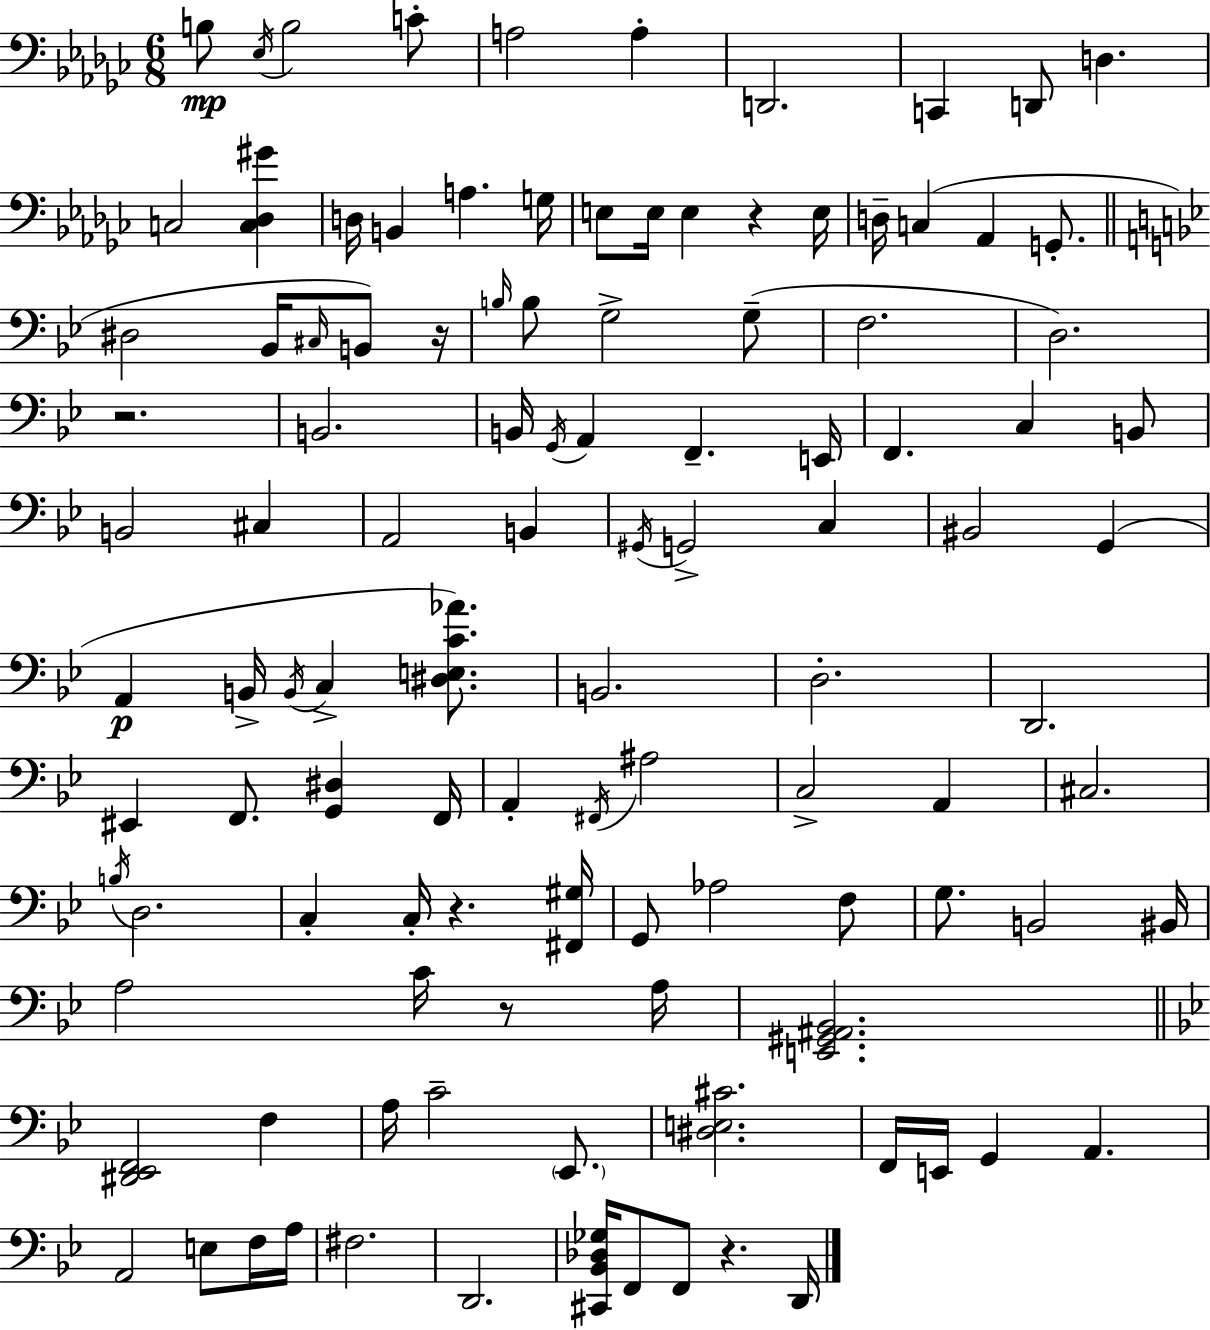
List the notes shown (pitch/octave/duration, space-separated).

B3/e {Eb3/s} B3/h C4/e A3/h A3/q D2/h. C2/q D2/e D3/q. C3/h [C3,Db3,G#4]/q D3/s B2/q A3/q. G3/s E3/e E3/s E3/q R/q E3/s D3/s C3/q Ab2/q G2/e. D#3/h Bb2/s {C#3/s} B2/e R/s {B3/s} B3/e G3/h G3/e F3/h. D3/h. R/h. B2/h. B2/s {G2/s} A2/q F2/q. E2/s F2/q. C3/q B2/e B2/h C#3/q A2/h B2/q {G#2/s} G2/h C3/q B#2/h G2/q A2/q B2/s {B2/s} C3/q [D#3,E3,C4,Ab4]/e. B2/h. D3/h. D2/h. E#2/q F2/e. [G2,D#3]/q F2/s A2/q {F#2/s} A#3/h C3/h A2/q C#3/h. {B3/s} D3/h. C3/q C3/s R/q. [F#2,G#3]/s G2/e Ab3/h F3/e G3/e. B2/h B#2/s A3/h C4/s R/e A3/s [E2,G#2,A#2,Bb2]/h. [D#2,Eb2,F2]/h F3/q A3/s C4/h Eb2/e. [D#3,E3,C#4]/h. F2/s E2/s G2/q A2/q. A2/h E3/e F3/s A3/s F#3/h. D2/h. [C#2,Bb2,Db3,Gb3]/s F2/e F2/e R/q. D2/s